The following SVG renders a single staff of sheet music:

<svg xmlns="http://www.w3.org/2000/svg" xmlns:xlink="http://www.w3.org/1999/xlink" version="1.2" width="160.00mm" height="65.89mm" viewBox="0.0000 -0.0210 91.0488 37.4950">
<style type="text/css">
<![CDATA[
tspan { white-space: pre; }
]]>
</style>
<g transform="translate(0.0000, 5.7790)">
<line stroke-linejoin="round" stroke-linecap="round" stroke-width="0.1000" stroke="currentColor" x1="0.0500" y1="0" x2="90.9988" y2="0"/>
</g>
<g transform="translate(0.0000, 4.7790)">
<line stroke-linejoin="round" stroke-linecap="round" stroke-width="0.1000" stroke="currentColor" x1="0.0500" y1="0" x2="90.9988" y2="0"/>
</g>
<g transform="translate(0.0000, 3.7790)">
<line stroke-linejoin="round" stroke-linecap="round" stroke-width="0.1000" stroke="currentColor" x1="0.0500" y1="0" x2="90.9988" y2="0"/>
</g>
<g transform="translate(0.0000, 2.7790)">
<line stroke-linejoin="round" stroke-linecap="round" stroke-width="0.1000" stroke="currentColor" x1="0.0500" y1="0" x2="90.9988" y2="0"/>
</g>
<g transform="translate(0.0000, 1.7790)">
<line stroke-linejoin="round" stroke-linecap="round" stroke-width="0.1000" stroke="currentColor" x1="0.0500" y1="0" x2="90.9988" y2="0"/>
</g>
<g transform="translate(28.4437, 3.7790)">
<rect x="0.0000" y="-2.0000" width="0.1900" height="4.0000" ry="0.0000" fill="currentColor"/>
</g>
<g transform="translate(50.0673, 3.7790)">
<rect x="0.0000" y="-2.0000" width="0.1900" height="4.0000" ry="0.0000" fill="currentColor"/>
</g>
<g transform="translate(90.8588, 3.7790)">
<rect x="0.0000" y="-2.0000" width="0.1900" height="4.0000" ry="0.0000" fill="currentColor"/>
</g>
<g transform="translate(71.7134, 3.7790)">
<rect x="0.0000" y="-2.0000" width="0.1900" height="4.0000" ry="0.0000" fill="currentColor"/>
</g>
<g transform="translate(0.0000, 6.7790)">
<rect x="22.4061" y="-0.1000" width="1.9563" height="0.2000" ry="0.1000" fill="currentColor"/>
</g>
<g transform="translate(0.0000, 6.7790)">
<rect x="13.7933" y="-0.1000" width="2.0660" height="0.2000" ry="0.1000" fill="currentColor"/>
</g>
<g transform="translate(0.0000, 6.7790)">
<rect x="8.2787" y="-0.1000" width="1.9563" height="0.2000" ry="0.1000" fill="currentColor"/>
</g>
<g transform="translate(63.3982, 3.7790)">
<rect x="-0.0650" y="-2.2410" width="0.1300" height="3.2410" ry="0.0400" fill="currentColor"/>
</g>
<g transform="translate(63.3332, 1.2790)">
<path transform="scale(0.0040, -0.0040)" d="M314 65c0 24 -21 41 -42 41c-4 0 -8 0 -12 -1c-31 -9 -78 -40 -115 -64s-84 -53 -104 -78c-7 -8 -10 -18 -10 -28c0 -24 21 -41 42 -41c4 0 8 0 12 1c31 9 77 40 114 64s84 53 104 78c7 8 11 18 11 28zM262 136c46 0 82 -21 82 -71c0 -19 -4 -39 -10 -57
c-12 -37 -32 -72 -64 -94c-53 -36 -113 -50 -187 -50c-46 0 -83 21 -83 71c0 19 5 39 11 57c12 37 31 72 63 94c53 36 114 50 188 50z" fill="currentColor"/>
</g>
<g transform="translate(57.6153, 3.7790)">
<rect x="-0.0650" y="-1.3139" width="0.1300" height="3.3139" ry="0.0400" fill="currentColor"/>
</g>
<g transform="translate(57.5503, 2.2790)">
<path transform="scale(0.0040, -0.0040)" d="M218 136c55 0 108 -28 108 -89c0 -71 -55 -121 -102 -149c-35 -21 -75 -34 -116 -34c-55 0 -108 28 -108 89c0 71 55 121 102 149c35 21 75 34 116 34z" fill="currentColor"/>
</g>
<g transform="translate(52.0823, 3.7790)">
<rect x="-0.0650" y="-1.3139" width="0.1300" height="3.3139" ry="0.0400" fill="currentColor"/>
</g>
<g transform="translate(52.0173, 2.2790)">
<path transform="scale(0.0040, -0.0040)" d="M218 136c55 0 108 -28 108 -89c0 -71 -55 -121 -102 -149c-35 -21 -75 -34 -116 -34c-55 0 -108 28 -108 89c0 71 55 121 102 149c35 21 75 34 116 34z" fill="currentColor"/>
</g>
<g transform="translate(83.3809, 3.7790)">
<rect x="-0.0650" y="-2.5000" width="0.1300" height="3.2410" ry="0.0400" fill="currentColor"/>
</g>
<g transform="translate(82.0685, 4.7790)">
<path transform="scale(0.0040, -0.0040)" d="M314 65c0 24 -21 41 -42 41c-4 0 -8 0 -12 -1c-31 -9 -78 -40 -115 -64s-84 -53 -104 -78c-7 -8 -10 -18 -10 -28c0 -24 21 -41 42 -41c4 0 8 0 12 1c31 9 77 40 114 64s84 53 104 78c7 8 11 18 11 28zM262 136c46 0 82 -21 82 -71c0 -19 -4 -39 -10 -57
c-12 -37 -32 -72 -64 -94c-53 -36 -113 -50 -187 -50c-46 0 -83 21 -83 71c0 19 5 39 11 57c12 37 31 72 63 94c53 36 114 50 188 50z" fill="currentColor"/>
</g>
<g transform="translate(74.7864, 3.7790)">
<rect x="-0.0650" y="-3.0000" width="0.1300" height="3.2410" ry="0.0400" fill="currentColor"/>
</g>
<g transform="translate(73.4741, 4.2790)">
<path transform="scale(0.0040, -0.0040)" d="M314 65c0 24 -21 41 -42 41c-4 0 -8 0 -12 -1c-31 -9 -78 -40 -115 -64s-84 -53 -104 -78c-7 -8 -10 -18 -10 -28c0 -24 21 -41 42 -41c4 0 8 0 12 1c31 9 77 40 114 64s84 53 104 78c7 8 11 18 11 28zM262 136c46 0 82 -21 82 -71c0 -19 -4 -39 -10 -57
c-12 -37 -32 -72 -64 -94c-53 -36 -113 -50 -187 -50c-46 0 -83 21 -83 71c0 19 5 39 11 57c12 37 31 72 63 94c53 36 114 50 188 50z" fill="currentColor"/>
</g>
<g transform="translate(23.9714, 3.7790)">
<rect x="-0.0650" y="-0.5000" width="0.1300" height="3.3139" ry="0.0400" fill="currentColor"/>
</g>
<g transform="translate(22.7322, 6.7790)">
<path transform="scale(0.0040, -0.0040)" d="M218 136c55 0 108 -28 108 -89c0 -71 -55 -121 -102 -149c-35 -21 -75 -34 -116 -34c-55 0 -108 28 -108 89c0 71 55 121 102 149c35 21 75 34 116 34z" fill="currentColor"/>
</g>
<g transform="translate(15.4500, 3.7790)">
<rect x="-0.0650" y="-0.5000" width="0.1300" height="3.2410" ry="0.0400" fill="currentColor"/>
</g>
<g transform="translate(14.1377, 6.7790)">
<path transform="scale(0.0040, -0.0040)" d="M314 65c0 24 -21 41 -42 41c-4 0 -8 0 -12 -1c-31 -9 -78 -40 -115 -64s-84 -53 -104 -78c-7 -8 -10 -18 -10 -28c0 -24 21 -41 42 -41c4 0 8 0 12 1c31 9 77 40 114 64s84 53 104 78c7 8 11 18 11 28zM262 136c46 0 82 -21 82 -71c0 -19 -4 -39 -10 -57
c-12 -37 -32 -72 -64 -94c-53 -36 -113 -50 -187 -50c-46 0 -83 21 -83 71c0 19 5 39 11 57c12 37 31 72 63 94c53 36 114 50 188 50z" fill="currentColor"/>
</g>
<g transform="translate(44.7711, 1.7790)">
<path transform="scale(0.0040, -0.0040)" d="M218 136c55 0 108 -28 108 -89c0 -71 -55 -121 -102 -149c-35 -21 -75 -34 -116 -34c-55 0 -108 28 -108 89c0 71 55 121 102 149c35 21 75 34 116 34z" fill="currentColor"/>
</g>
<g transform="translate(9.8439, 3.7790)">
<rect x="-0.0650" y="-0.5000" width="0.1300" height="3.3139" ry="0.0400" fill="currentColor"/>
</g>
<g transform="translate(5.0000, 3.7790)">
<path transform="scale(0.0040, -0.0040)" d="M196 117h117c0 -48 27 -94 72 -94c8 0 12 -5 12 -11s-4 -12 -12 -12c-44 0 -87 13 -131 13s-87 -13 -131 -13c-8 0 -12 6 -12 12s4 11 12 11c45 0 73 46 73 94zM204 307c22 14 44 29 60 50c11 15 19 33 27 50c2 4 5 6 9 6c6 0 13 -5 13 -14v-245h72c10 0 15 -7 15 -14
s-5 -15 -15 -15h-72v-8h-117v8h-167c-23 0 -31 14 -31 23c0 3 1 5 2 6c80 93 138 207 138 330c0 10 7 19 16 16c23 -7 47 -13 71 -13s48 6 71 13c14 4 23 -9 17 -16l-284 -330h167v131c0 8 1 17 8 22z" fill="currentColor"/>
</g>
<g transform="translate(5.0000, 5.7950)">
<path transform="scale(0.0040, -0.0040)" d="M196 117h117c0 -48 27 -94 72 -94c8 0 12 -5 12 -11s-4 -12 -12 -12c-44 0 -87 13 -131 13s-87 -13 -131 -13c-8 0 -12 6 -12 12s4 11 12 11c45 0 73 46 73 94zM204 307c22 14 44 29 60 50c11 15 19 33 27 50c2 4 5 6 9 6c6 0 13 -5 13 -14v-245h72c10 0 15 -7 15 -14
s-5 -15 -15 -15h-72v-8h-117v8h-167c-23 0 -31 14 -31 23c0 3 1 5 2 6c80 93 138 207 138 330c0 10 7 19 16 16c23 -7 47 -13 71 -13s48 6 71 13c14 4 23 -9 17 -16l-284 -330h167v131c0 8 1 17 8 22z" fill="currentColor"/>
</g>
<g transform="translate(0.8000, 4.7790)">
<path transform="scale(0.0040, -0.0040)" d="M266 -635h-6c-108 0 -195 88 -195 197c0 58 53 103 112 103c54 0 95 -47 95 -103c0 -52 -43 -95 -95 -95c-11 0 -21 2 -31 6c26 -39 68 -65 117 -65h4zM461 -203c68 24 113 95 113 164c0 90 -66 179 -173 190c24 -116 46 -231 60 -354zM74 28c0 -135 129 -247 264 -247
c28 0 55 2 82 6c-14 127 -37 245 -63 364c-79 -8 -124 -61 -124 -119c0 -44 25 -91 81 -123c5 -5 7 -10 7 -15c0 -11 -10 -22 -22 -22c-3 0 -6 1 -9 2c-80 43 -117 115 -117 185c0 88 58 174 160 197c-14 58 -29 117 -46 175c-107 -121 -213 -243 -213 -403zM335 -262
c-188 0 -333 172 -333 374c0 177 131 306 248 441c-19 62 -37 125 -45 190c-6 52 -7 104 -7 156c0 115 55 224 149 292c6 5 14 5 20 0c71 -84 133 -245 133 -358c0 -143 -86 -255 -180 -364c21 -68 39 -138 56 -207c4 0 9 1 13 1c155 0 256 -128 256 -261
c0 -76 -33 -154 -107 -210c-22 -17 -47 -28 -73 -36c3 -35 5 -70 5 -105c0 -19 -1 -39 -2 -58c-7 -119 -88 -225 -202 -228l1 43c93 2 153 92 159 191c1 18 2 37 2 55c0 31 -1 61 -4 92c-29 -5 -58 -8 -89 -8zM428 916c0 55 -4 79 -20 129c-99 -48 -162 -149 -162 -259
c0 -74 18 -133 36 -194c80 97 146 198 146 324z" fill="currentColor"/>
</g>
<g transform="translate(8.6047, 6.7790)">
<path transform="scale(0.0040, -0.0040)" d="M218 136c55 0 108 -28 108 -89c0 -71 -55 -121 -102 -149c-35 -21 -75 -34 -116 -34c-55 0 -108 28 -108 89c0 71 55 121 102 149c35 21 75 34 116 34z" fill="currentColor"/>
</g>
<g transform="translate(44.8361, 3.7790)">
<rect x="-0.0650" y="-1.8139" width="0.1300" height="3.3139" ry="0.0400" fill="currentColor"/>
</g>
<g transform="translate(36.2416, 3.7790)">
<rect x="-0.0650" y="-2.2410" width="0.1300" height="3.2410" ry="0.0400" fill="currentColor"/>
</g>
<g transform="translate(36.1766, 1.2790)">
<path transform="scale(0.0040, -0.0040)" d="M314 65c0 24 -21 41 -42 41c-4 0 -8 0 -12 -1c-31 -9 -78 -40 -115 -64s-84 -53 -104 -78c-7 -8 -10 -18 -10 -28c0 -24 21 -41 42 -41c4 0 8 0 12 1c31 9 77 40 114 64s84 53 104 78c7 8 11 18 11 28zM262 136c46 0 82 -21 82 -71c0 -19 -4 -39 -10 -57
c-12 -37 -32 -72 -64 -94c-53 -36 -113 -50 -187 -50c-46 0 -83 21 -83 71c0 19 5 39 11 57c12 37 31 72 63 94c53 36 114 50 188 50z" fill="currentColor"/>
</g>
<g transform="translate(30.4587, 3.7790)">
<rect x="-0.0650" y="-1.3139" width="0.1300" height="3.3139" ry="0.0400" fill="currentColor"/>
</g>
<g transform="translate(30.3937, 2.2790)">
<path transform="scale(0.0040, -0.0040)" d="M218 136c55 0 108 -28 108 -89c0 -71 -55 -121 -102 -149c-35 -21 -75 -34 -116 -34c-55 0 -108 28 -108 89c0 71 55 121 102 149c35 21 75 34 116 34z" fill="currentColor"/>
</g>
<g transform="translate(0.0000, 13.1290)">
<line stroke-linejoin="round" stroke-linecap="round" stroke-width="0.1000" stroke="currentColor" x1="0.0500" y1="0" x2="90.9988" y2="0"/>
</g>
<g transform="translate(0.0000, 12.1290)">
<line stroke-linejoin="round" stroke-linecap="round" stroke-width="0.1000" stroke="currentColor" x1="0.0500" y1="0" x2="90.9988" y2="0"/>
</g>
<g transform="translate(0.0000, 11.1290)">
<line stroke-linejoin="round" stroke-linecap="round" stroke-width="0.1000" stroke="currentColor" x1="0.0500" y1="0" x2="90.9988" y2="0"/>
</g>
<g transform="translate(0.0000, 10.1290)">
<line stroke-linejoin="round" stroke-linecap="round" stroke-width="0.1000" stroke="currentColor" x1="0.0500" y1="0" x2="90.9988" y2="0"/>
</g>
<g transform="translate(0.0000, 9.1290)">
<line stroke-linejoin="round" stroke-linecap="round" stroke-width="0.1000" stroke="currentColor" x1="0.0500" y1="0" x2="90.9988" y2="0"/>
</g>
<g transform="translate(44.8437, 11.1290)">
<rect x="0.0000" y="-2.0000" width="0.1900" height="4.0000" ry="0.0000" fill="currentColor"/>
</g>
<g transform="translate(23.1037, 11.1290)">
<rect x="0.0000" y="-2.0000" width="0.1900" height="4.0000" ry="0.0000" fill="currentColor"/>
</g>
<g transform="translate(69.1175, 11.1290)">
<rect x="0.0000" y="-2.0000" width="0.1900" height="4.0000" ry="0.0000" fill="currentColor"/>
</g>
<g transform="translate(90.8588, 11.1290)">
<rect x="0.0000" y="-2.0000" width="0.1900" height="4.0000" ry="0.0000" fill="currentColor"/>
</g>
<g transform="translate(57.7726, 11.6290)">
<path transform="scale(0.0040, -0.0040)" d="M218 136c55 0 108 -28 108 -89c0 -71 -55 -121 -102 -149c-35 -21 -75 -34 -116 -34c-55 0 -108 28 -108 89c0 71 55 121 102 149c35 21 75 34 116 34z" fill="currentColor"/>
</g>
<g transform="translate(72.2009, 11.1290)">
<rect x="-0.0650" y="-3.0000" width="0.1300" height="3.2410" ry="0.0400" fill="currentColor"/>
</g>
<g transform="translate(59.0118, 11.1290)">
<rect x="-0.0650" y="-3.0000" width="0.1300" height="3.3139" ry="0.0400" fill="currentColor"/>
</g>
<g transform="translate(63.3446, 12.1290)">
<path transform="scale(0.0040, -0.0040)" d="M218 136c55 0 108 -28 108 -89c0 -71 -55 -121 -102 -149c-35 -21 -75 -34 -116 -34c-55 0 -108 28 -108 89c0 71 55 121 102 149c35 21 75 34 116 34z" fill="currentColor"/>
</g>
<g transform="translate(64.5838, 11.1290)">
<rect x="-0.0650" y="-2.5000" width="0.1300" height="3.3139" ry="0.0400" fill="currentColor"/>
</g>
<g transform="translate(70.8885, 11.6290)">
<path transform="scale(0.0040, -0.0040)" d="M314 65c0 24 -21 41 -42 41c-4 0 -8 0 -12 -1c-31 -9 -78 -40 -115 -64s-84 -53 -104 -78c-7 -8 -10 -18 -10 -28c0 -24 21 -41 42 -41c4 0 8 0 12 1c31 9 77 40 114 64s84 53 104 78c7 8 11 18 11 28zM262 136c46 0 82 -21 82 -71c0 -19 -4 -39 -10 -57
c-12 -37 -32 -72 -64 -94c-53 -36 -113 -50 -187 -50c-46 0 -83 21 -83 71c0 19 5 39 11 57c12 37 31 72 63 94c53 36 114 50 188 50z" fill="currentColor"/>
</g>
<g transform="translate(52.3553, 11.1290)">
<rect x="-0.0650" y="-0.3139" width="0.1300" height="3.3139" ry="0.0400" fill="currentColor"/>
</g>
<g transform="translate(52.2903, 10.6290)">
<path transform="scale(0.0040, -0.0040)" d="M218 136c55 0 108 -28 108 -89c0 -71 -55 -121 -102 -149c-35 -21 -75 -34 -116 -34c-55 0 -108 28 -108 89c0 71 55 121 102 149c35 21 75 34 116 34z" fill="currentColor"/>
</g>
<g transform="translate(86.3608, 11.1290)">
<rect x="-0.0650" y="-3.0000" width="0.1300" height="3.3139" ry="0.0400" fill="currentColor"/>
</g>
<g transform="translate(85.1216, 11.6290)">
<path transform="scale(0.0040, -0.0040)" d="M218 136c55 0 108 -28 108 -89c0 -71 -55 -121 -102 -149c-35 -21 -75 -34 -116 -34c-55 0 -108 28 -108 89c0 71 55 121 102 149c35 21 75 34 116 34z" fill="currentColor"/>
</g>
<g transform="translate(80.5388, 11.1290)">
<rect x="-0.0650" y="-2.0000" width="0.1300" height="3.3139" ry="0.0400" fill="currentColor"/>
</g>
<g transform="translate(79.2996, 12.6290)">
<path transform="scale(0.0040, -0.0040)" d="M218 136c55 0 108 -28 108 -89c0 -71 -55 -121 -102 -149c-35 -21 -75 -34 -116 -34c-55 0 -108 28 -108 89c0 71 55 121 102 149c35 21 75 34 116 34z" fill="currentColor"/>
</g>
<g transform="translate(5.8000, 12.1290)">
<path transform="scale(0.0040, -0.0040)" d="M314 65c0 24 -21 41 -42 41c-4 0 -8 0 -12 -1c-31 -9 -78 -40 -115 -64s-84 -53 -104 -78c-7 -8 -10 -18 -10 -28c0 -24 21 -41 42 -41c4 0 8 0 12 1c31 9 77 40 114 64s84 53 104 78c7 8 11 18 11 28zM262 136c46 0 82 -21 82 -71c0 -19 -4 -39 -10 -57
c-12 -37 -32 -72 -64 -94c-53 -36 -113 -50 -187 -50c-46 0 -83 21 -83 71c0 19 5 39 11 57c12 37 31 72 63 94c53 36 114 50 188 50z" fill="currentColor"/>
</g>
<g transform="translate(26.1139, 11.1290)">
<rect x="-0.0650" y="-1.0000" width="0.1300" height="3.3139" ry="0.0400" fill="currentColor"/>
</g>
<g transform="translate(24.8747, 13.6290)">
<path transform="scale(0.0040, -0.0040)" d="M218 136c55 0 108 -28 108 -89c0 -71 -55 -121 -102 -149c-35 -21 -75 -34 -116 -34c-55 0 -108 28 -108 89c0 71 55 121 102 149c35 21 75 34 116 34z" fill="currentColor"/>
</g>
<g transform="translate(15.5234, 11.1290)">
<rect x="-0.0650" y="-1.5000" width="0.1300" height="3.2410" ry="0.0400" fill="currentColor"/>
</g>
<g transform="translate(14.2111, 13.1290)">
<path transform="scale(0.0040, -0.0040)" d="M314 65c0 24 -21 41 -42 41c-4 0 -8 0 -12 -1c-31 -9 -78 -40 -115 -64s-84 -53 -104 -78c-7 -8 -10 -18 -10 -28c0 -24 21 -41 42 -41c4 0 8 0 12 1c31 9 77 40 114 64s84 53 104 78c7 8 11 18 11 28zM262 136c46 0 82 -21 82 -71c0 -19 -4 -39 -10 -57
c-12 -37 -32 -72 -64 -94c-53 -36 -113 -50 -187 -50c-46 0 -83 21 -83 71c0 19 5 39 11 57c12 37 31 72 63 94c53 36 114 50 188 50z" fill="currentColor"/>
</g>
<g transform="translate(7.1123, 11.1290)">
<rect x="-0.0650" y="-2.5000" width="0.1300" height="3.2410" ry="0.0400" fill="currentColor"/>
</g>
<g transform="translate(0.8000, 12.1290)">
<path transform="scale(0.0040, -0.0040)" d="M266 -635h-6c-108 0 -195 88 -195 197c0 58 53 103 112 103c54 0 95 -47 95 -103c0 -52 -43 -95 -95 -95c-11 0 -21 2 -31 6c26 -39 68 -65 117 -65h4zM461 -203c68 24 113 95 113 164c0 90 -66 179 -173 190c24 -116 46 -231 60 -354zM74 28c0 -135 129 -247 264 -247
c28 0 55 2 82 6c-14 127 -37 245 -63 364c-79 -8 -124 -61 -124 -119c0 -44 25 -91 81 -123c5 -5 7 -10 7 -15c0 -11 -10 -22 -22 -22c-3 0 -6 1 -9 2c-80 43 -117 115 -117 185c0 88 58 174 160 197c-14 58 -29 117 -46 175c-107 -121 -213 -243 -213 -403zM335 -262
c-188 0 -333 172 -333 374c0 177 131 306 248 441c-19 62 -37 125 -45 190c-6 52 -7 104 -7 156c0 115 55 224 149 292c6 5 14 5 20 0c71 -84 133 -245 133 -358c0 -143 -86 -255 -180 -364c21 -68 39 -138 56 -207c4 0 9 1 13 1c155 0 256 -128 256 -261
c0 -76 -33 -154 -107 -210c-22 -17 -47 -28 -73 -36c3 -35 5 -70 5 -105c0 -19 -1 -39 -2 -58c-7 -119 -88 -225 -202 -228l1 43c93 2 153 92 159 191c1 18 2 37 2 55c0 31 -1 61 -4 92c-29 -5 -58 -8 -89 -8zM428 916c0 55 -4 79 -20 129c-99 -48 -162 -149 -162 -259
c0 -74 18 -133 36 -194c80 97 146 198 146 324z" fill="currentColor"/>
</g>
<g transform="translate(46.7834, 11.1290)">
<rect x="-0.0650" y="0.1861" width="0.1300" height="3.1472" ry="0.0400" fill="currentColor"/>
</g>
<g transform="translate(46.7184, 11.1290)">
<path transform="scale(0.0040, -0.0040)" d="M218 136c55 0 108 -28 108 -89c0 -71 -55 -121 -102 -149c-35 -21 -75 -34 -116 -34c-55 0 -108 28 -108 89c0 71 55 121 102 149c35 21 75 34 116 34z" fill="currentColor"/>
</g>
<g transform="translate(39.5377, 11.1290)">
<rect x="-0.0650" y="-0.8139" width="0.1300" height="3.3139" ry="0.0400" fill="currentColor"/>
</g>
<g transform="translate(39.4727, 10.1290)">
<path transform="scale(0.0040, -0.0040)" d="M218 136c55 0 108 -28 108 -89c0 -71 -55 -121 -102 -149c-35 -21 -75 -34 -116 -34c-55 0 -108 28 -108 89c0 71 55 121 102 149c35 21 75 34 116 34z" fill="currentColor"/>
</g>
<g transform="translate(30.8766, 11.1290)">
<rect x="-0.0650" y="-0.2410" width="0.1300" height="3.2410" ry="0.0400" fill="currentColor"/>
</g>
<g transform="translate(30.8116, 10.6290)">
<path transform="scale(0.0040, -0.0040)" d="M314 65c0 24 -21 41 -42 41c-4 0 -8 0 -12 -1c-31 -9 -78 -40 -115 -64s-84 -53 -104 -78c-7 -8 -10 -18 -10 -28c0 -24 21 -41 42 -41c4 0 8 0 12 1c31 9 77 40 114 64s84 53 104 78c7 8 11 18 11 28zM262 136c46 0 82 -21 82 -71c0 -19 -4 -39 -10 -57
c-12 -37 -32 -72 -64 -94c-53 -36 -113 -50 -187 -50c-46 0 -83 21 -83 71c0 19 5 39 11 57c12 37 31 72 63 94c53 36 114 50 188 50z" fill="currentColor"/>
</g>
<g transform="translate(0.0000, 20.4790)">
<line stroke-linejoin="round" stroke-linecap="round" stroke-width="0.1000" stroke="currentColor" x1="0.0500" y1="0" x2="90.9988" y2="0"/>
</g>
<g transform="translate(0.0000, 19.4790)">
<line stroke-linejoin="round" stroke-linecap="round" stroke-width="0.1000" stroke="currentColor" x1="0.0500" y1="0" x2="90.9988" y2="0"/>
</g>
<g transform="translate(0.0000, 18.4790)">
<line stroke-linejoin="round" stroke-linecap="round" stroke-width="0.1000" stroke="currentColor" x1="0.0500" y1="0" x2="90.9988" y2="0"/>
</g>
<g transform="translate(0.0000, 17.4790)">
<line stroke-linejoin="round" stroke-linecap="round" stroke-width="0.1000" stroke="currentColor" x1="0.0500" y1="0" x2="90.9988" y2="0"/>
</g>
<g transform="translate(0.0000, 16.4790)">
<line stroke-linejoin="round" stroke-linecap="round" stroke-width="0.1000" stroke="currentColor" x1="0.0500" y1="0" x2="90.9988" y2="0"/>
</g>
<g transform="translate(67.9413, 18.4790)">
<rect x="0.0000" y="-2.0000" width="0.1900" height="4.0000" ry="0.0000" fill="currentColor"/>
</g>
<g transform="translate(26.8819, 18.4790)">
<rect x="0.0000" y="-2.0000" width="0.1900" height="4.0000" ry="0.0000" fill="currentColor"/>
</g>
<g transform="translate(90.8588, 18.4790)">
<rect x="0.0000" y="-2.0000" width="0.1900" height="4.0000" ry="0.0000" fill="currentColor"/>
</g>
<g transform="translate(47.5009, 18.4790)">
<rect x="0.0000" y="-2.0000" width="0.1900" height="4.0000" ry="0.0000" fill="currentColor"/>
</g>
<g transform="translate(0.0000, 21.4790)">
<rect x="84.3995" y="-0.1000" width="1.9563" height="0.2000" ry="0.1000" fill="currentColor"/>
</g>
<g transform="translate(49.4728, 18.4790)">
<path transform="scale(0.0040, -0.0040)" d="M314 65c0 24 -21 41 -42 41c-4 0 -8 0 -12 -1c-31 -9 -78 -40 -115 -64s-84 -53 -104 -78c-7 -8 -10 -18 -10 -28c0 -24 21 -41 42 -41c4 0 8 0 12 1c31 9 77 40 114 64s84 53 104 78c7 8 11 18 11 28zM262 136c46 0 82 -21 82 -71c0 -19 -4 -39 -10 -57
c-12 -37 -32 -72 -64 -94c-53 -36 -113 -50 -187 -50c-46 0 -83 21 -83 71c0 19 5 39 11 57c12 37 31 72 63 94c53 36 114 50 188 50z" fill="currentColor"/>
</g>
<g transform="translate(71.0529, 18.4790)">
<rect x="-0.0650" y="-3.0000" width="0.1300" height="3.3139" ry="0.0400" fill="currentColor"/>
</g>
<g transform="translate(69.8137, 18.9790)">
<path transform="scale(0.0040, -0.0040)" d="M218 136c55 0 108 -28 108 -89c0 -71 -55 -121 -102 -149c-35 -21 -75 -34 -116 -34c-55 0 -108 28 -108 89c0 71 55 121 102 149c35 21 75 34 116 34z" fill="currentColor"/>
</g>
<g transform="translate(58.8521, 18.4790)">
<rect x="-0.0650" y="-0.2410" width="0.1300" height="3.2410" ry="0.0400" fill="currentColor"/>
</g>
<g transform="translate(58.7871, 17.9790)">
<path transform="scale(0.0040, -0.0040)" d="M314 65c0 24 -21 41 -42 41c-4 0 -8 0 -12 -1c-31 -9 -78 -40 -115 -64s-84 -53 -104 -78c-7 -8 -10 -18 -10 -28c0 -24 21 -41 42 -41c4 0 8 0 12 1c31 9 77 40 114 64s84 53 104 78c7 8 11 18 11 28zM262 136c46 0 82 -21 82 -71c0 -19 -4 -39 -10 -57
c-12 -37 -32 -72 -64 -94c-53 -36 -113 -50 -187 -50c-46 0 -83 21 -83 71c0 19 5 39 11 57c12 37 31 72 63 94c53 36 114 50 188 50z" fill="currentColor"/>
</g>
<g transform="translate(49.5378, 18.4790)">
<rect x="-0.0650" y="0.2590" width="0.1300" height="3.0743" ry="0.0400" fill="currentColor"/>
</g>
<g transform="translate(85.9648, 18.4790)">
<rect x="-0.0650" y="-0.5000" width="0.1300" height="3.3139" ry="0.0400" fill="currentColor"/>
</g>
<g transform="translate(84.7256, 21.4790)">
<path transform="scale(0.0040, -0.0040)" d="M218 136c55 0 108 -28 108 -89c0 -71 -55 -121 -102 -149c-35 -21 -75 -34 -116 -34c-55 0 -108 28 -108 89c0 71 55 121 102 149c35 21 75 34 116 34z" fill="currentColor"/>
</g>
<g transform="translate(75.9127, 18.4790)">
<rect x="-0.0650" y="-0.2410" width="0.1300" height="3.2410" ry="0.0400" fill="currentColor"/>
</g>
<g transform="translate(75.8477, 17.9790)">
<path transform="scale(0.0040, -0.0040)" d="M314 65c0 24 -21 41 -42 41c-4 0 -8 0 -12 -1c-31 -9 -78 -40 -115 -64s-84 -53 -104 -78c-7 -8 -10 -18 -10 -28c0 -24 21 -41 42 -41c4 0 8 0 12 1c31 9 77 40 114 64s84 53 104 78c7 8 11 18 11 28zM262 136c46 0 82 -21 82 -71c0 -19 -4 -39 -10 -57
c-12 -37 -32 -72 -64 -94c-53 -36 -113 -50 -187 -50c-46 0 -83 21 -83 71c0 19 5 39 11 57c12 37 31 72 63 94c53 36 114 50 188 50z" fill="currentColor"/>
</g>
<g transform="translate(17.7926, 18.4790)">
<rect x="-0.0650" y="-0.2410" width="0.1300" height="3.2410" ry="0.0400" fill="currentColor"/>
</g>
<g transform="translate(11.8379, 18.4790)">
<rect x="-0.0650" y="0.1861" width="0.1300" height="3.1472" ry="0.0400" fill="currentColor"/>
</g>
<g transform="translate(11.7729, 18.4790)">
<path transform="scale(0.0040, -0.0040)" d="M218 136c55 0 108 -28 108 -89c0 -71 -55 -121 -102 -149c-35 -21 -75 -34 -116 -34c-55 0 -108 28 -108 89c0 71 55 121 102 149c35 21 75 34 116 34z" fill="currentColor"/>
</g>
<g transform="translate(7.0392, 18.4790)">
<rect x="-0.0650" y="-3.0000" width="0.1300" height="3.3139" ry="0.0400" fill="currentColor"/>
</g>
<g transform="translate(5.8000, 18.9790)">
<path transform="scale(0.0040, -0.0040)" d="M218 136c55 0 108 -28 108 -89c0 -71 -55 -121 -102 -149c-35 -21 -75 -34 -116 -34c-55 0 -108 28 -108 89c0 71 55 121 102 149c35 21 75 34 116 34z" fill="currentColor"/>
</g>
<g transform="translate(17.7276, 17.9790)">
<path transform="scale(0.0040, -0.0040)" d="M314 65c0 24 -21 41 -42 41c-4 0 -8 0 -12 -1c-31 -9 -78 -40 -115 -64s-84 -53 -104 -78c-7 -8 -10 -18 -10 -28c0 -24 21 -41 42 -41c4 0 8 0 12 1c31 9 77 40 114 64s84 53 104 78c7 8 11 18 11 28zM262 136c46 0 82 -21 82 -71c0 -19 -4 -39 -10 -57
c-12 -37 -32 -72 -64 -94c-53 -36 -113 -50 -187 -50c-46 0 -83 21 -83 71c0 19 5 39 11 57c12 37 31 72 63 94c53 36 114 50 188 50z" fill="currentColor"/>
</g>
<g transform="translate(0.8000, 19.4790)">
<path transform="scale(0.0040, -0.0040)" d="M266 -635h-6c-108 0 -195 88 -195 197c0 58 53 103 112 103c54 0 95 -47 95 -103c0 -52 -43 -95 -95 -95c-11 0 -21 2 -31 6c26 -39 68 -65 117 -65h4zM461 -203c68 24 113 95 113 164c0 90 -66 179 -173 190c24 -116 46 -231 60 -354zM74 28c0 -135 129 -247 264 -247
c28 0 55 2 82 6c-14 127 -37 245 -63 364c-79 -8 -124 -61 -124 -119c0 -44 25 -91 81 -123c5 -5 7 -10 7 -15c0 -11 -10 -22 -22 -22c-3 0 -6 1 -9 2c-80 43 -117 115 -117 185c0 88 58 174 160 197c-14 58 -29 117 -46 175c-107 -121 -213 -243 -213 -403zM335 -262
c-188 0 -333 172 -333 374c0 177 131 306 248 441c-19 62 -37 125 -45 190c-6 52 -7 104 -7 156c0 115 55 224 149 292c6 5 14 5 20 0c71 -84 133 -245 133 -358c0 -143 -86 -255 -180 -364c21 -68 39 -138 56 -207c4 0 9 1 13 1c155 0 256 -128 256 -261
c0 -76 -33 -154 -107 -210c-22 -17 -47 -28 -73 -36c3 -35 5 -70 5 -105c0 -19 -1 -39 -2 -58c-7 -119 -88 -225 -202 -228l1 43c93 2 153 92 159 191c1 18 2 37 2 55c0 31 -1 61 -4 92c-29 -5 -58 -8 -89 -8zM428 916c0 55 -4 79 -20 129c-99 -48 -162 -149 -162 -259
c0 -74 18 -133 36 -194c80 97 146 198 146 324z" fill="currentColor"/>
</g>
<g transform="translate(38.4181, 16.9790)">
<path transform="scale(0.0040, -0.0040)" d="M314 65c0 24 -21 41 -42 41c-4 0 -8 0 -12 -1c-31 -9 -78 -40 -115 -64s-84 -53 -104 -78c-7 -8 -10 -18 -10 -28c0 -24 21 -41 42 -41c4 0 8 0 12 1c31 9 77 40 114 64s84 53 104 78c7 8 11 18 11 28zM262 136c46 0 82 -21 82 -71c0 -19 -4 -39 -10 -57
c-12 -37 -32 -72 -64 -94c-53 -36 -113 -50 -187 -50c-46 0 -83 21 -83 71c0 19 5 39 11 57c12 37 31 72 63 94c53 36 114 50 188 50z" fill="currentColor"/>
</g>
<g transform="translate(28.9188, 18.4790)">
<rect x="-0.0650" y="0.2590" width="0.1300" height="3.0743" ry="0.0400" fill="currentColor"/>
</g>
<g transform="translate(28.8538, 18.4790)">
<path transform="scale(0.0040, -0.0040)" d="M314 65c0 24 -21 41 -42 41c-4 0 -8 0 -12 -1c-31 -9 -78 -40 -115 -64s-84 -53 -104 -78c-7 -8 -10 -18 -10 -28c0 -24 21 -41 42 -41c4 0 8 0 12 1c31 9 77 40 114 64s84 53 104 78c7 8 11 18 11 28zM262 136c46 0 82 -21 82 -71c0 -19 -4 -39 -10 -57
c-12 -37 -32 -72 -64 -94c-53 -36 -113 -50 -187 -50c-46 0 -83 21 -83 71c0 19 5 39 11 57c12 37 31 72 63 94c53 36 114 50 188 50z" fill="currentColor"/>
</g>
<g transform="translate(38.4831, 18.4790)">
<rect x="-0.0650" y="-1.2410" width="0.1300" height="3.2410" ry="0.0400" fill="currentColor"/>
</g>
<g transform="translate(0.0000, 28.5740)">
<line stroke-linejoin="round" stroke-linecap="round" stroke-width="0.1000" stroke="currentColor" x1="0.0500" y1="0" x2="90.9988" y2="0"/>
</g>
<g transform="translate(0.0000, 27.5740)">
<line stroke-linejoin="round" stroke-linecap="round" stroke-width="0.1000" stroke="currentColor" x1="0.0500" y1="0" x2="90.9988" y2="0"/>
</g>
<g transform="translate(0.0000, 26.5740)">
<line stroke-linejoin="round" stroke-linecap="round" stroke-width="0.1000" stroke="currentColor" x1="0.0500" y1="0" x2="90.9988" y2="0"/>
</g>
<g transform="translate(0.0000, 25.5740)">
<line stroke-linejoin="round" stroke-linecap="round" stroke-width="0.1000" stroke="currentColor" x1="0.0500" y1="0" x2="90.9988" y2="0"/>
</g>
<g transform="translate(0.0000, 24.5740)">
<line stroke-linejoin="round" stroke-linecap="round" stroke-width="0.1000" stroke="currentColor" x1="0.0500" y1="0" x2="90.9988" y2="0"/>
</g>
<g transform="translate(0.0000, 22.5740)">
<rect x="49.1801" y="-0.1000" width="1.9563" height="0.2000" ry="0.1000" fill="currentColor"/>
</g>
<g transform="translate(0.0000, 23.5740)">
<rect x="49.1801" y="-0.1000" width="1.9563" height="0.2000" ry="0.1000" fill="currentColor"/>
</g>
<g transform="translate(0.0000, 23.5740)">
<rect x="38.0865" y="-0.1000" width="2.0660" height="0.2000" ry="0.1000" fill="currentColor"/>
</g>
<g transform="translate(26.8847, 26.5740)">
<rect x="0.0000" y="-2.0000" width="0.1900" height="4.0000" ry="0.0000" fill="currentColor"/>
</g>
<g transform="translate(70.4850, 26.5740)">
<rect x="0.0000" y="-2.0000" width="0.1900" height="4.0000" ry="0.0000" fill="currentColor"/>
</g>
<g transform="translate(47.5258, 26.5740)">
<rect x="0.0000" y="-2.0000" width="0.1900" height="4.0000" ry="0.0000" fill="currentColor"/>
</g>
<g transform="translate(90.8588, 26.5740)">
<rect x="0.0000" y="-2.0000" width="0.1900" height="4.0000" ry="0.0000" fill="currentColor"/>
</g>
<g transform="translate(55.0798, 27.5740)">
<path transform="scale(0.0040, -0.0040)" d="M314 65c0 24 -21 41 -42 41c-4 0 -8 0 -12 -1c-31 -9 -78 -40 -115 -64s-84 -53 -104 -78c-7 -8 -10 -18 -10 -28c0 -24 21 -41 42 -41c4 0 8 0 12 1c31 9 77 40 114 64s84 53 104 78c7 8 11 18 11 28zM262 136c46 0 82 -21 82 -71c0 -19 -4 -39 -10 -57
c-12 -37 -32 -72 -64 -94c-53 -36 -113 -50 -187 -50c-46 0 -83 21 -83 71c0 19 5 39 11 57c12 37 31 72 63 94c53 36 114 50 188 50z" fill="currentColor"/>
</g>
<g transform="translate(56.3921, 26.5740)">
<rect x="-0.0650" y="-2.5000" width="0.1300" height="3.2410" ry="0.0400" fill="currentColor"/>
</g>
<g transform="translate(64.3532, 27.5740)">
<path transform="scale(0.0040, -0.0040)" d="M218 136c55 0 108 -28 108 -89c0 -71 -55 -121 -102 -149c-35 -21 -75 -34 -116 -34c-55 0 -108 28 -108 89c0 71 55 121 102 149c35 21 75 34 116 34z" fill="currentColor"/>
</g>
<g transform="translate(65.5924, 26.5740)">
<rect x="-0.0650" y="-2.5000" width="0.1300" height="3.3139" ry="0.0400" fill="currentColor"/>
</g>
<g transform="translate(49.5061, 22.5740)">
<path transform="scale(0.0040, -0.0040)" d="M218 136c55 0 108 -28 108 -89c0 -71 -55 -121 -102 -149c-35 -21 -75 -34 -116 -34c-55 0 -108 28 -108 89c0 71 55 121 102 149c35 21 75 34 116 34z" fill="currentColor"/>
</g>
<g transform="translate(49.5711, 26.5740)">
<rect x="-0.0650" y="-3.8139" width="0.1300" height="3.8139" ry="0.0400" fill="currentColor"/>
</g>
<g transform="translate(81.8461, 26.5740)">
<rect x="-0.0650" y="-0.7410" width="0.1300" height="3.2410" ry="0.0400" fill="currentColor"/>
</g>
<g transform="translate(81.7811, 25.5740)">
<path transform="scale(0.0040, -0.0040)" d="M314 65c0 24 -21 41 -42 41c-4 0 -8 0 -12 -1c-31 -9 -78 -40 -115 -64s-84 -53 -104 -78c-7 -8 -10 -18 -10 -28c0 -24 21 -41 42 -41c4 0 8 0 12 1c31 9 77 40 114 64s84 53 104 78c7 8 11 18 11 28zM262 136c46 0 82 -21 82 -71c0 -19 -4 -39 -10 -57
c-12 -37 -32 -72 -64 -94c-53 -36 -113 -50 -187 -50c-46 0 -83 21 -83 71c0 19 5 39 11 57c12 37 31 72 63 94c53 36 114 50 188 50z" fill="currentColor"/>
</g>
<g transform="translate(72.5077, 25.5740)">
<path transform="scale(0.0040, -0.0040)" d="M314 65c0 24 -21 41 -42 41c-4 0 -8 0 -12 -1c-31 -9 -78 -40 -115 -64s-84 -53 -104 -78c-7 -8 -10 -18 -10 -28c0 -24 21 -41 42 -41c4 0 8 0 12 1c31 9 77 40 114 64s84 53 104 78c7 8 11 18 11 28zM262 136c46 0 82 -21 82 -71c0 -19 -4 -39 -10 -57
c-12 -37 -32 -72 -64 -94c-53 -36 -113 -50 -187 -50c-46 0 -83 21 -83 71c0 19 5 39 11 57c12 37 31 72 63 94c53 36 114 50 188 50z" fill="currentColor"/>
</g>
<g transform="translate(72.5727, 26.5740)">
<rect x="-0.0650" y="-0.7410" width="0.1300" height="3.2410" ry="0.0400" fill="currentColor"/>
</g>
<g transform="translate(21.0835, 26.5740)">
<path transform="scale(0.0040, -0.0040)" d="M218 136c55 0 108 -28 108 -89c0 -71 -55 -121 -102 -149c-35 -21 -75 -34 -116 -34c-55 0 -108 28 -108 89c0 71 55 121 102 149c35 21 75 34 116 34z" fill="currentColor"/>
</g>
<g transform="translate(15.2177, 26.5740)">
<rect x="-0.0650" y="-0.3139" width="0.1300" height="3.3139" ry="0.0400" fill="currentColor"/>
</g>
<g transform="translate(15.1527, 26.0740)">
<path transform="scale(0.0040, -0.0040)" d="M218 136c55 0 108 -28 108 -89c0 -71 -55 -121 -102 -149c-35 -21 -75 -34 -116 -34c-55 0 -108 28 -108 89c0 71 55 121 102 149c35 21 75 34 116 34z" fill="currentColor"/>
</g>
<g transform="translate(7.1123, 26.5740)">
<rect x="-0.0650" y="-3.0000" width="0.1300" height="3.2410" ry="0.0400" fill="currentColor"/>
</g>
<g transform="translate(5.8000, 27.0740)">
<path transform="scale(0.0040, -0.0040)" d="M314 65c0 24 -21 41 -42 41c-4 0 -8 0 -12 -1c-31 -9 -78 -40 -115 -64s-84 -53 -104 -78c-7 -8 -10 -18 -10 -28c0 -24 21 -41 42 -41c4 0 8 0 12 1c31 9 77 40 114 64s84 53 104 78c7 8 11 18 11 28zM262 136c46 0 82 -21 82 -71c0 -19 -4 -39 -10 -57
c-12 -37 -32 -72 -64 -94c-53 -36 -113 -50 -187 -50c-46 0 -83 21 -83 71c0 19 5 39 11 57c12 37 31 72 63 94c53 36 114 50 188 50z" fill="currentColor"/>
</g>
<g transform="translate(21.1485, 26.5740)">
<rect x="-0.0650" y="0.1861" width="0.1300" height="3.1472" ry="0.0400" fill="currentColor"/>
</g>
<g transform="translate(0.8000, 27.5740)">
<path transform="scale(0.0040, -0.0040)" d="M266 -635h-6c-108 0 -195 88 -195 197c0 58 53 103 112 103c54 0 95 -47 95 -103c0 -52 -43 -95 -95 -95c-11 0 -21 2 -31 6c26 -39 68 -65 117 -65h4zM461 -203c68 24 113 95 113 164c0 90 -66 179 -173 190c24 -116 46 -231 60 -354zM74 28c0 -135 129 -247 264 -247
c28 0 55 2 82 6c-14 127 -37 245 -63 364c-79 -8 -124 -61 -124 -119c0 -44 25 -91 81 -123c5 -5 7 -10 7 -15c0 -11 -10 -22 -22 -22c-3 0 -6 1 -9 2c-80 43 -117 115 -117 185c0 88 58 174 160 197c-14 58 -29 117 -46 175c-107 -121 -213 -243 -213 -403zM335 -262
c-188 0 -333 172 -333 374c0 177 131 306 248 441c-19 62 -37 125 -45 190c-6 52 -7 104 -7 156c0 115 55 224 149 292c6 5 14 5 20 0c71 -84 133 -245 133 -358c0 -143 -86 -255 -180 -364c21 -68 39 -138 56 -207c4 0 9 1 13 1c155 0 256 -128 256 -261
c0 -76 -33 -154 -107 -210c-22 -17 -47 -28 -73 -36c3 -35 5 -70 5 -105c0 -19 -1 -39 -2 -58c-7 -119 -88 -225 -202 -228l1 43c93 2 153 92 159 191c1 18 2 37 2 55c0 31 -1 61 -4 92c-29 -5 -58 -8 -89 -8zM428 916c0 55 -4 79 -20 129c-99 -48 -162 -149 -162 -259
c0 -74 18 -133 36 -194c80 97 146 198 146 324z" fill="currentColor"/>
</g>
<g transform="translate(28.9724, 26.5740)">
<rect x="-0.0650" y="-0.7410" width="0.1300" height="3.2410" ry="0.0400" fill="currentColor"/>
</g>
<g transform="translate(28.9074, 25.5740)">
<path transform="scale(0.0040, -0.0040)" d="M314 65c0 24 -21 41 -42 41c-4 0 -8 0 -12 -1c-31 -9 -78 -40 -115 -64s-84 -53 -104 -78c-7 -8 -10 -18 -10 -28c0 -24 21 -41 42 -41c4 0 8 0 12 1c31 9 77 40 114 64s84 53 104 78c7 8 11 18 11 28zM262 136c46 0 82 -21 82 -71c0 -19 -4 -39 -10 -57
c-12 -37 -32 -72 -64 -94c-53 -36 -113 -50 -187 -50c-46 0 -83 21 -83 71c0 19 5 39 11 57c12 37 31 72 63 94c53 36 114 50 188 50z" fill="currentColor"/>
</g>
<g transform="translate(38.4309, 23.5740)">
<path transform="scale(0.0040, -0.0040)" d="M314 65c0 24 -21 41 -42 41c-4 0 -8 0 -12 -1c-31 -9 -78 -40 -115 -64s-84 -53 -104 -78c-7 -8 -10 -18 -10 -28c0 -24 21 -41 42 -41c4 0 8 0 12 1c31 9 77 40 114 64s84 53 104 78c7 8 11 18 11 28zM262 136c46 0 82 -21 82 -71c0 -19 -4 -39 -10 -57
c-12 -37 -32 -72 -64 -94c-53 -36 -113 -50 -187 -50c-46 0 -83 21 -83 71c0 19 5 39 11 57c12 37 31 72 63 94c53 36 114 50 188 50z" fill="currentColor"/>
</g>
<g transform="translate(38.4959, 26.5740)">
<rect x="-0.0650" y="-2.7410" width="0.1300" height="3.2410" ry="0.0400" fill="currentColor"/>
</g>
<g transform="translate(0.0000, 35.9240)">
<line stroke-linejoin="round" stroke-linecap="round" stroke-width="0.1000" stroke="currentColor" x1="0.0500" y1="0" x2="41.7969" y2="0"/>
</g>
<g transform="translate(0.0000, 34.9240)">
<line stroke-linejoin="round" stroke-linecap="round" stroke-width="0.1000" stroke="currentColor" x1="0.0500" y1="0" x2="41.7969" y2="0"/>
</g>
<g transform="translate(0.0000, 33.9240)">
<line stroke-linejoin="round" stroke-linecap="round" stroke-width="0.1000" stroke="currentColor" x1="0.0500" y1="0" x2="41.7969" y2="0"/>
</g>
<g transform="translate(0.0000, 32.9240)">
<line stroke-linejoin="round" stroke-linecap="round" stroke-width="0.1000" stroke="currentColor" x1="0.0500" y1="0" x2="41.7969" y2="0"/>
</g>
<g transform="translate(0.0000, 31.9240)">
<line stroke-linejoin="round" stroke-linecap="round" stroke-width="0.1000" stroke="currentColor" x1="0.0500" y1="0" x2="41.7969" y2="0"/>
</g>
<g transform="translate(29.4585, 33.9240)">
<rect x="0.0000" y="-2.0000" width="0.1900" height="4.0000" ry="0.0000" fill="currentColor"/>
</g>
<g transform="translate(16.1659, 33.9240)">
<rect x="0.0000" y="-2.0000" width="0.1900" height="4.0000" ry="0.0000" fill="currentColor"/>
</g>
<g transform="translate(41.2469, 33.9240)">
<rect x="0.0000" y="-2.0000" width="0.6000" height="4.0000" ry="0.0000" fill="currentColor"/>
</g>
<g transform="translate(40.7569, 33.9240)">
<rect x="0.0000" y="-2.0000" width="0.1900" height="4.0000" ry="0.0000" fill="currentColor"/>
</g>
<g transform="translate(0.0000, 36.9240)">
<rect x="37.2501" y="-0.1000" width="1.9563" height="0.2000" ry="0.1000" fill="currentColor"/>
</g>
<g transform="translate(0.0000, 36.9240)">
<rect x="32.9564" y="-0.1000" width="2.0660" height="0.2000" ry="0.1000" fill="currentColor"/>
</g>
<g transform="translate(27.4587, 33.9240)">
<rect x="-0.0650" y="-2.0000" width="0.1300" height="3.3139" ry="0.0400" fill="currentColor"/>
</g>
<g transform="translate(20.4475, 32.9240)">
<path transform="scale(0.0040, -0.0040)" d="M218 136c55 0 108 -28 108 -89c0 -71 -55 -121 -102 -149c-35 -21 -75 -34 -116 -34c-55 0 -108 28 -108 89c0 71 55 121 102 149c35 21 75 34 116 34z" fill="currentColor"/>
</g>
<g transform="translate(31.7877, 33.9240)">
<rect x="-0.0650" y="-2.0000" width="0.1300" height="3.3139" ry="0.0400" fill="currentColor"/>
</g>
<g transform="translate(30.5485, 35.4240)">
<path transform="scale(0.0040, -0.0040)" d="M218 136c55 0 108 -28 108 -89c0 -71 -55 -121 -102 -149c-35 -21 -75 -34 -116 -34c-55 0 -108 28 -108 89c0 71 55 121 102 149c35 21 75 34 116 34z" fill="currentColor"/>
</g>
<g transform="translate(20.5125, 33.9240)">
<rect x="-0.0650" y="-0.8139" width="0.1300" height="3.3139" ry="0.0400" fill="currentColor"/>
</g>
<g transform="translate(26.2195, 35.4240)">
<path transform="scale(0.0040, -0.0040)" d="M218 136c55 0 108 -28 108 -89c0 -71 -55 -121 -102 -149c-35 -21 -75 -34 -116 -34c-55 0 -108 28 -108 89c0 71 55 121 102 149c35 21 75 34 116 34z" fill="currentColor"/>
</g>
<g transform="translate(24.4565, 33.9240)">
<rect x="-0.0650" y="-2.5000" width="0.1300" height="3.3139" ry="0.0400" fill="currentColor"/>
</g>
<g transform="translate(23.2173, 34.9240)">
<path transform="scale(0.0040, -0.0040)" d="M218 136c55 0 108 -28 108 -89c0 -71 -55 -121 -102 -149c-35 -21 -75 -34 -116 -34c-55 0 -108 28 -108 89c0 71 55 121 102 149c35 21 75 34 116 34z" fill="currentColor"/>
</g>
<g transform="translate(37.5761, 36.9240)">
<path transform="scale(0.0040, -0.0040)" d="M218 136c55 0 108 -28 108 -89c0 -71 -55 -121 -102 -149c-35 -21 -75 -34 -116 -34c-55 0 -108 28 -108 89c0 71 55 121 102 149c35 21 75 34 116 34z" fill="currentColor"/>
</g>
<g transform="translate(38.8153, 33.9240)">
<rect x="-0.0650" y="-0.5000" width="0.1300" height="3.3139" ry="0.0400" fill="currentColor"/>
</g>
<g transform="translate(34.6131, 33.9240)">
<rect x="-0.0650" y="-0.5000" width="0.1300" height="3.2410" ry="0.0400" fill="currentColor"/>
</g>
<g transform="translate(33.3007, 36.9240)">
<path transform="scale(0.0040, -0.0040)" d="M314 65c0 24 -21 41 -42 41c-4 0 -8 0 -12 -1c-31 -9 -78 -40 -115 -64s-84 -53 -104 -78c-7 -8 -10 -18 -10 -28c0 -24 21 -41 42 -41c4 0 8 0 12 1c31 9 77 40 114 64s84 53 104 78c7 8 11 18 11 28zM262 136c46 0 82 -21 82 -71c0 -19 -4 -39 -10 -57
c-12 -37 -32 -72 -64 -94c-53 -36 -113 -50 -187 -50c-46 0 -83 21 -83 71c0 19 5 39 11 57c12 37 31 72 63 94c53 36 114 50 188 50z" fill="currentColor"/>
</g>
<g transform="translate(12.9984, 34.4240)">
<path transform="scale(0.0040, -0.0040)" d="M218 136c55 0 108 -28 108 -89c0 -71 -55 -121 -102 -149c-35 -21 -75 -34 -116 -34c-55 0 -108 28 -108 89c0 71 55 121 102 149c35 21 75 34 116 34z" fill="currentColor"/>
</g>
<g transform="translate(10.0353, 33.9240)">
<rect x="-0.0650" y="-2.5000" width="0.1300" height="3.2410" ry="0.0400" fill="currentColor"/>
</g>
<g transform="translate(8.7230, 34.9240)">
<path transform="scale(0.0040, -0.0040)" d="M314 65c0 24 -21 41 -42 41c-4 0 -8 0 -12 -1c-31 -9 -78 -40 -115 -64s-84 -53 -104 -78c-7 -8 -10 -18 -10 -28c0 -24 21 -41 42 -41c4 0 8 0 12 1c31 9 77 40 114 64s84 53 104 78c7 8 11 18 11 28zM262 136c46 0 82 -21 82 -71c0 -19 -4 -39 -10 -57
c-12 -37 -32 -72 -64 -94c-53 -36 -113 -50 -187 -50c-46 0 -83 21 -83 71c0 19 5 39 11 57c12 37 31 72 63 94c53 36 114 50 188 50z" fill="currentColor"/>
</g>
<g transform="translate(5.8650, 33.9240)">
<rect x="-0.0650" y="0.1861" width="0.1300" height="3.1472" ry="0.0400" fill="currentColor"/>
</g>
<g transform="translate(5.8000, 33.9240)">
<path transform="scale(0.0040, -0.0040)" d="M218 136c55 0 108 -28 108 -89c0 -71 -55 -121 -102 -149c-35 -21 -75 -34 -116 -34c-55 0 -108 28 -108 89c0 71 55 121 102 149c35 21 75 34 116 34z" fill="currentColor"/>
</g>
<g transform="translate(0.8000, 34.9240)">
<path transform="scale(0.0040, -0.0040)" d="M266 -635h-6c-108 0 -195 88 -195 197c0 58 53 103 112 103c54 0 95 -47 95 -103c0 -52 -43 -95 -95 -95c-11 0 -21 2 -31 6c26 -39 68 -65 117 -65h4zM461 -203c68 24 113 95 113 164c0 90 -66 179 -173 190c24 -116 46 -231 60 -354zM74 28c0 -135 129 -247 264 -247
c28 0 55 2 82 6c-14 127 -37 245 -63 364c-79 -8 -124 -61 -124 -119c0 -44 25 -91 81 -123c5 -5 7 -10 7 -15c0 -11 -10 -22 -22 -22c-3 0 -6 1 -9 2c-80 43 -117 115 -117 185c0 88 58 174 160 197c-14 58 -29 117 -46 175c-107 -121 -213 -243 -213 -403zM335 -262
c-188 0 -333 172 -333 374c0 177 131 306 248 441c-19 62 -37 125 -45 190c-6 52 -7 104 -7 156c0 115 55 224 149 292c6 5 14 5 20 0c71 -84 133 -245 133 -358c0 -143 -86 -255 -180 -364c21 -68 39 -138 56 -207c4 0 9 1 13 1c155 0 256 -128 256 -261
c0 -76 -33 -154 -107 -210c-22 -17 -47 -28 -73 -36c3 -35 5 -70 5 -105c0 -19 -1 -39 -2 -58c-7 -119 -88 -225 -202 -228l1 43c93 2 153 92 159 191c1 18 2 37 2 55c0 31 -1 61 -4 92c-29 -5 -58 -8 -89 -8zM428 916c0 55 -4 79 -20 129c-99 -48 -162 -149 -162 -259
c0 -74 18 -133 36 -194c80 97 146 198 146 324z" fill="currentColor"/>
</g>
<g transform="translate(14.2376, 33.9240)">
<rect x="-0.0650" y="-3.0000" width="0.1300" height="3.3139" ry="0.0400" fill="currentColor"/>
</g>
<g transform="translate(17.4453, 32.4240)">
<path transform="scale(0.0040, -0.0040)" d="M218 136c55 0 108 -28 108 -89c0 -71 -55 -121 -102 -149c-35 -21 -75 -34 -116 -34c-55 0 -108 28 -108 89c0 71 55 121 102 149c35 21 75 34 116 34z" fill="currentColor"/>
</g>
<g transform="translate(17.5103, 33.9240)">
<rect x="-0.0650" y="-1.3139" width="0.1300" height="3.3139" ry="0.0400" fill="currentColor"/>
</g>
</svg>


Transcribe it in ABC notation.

X:1
T:
M:4/4
L:1/8
K:C
C2 C4 C2 | e2 g4 f2 | e2 e2 g4 | A4 G4 |
G4 E4 | D2 c4 d2 | B2 c2 A2 G2 | A4 F2 A2 |
A2 B2 c4 | B4 e4 | B4 c4 | A2 c4 C2 |
A4 c2 B2 | d4 a4 | c'2 G4 G2 | d4 d4 |
B2 G4 A2 | e2 d2 G2 F2 | F2 C4 C2 |]